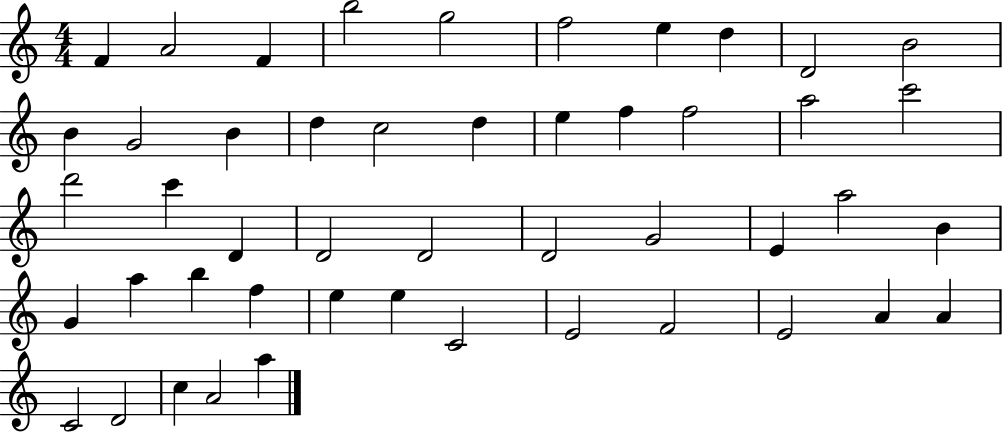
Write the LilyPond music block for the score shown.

{
  \clef treble
  \numericTimeSignature
  \time 4/4
  \key c \major
  f'4 a'2 f'4 | b''2 g''2 | f''2 e''4 d''4 | d'2 b'2 | \break b'4 g'2 b'4 | d''4 c''2 d''4 | e''4 f''4 f''2 | a''2 c'''2 | \break d'''2 c'''4 d'4 | d'2 d'2 | d'2 g'2 | e'4 a''2 b'4 | \break g'4 a''4 b''4 f''4 | e''4 e''4 c'2 | e'2 f'2 | e'2 a'4 a'4 | \break c'2 d'2 | c''4 a'2 a''4 | \bar "|."
}